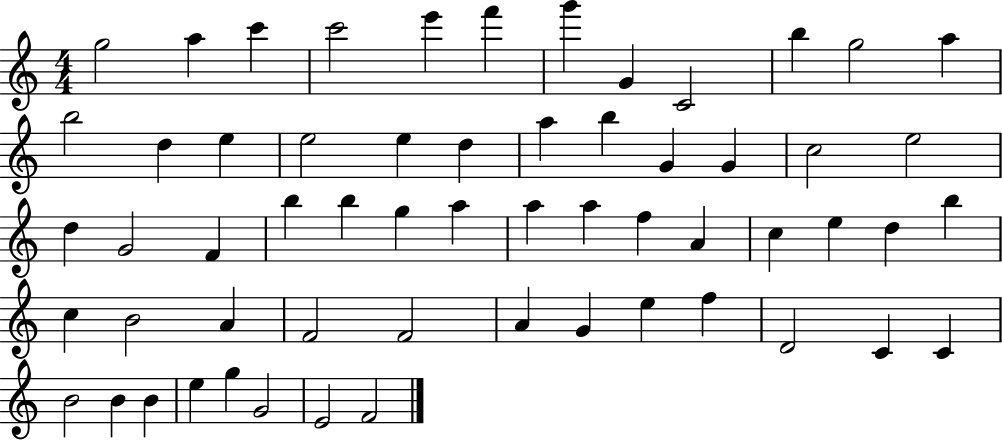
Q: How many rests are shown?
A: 0